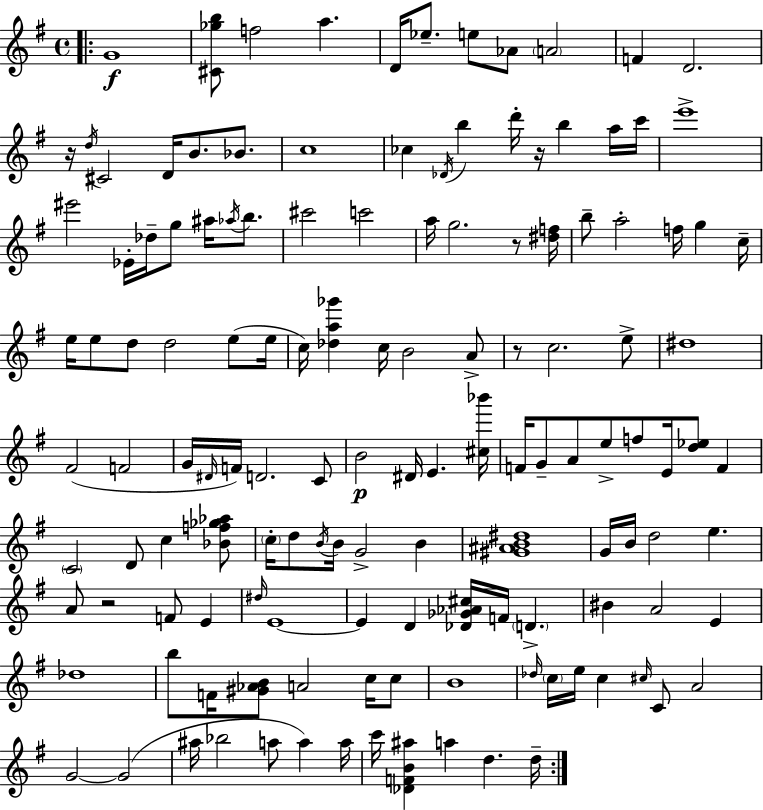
G4/w [C#4,Gb5,B5]/e F5/h A5/q. D4/s Eb5/e. E5/e Ab4/e A4/h F4/q D4/h. R/s {D5/s} C#4/h D4/s B4/e. Bb4/e. C5/w Cb5/q {Db4/s} B5/q D6/s R/s B5/q A5/s C6/s E6/w E#6/h Eb4/s Db5/s G5/e A#5/s {Ab5/s} B5/e. C#6/h C6/h A5/s G5/h. R/e [D#5,F5]/s B5/e A5/h F5/s G5/q C5/s E5/s E5/e D5/e D5/h E5/e E5/s C5/s [Db5,A5,Gb6]/q C5/s B4/h A4/e R/e C5/h. E5/e D#5/w F#4/h F4/h G4/s {D#4/s} F4/s D4/h. C4/e B4/h D#4/s E4/q. [C#5,Bb6]/s F4/s G4/e A4/e E5/e F5/e E4/s [D5,Eb5]/e F4/q C4/h D4/e C5/q [Bb4,F5,Gb5,Ab5]/e C5/s D5/e {B4/s} B4/s G4/h B4/q [G#4,A#4,B4,D#5]/w G4/s B4/s D5/h E5/q. A4/e R/h F4/e E4/q {D#5/s} E4/w E4/q D4/q [Db4,Gb4,Ab4,C#5]/s F4/s D4/q. B#4/q A4/h E4/q Db5/w B5/e F4/s [G#4,Ab4,B4]/e A4/h C5/s C5/e B4/w {Db5/s} C5/s E5/s C5/q {C#5/s} C4/e A4/h G4/h G4/h A#5/s Bb5/h A5/e A5/q A5/s C6/s [Db4,F4,B4,A#5]/q A5/q D5/q. D5/s